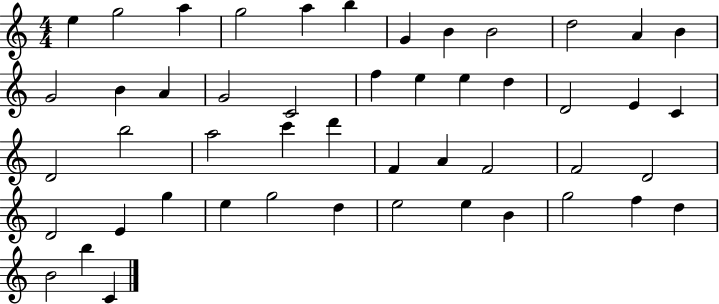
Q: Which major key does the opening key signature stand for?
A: C major